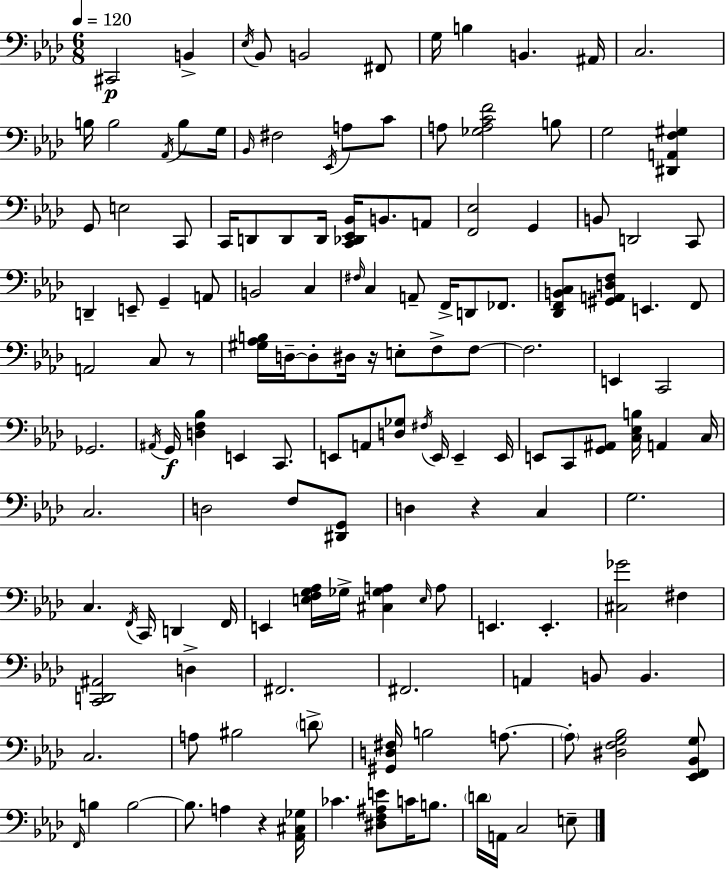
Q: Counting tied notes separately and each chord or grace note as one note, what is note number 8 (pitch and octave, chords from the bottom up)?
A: B3